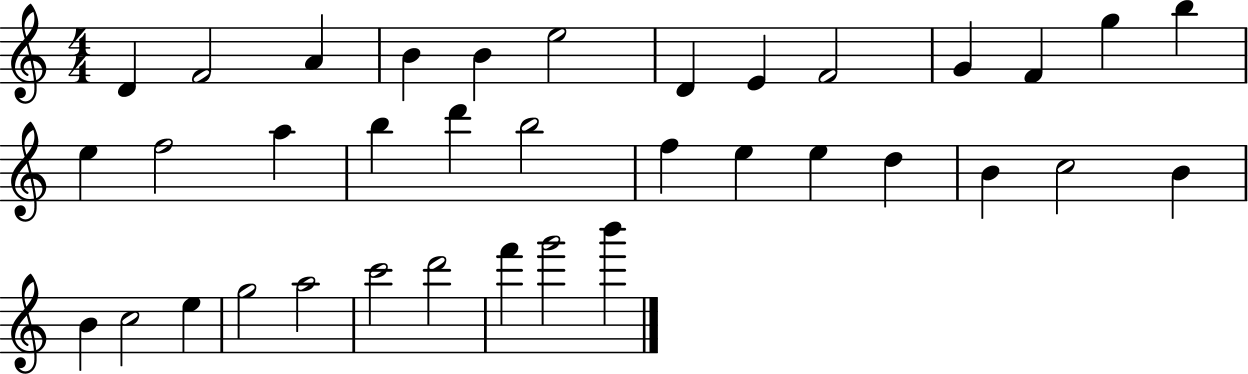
X:1
T:
M:4/4
L:1/8
K:C
D2 F4 A2 | B2 B2 e4 | D2 E2 F4 | G2 F2 g2 b2 |
e2 f4 a2 | b2 d'2 b4 | f2 e2 e2 d2 | B2 c4 B2 |
B2 c4 e2 | g4 a4 | c'4 d'4 | f'2 g'4 b'2 |]